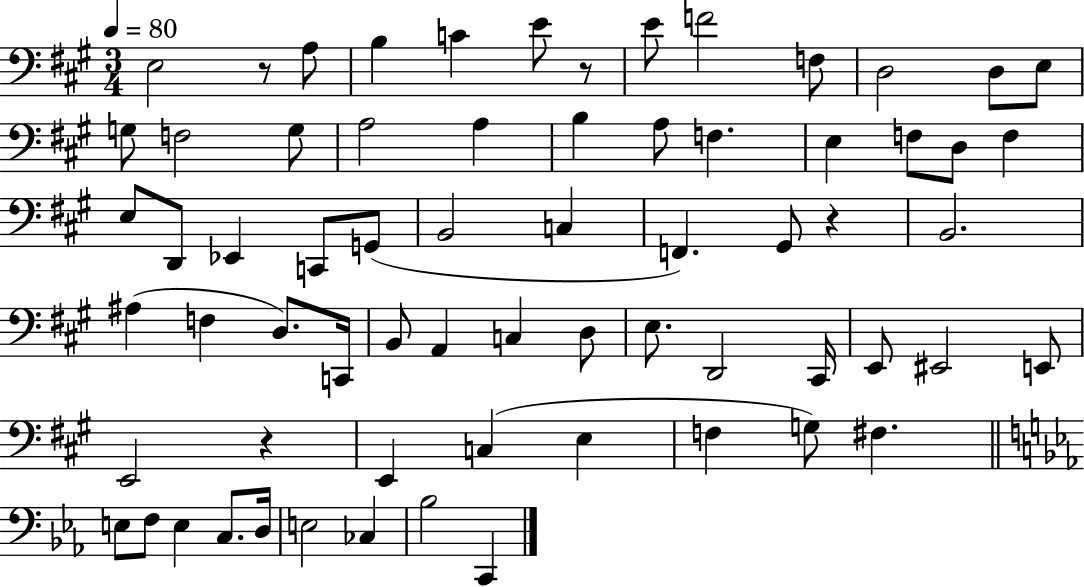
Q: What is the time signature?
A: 3/4